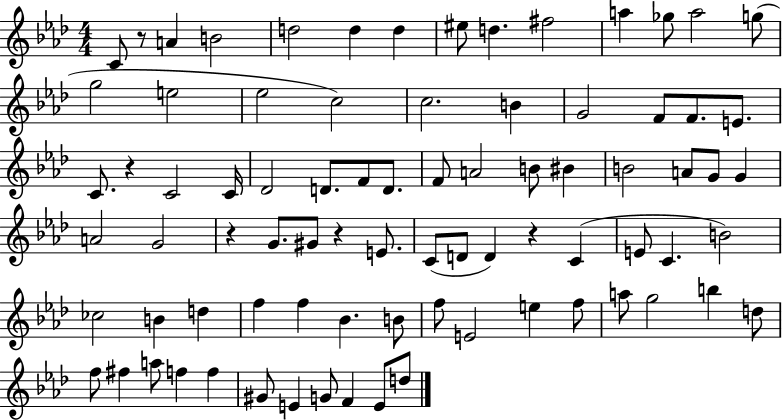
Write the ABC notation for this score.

X:1
T:
M:4/4
L:1/8
K:Ab
C z =A2 =B4 | =d4 =d2 =d2 | ^e =d3 ^f4 | =a2 _g =a4 (=g |
g4 =e4 | e4 c4) | c6 =B2 | G4 F F3/2 =E3/2 |
C3/2 z2 C4 C/2 | D4 =D3/2 F =D3/2 | F =A4 =B ^B2 | =B4 =A G G2 |
=A4 G4 | z2 G3/2 ^G z2 =E3/2 | (C =D =D2) z2 (C2 | =E C3 =B4) |
_c4 =B2 =d2 | f2 f2 B3 =B | f =E4 =e2 f | =a g4 =b2 =d |
f ^f2 =a =f2 =f2 | ^G =E2 =G F2 =E =d |]